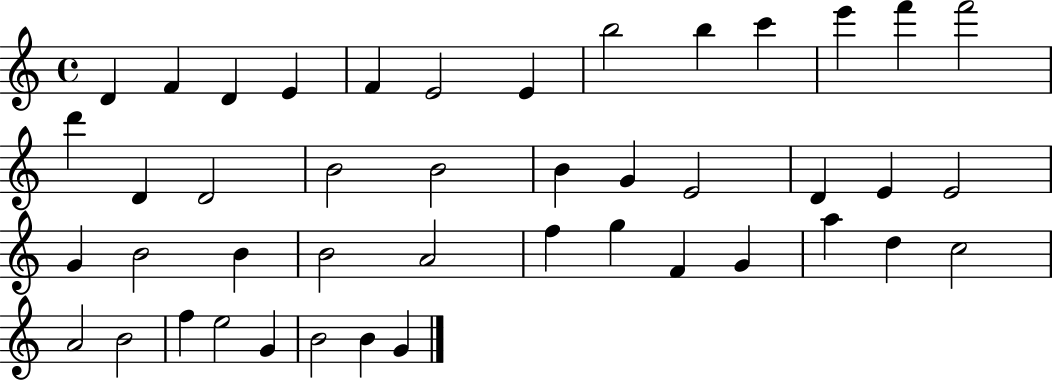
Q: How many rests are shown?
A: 0